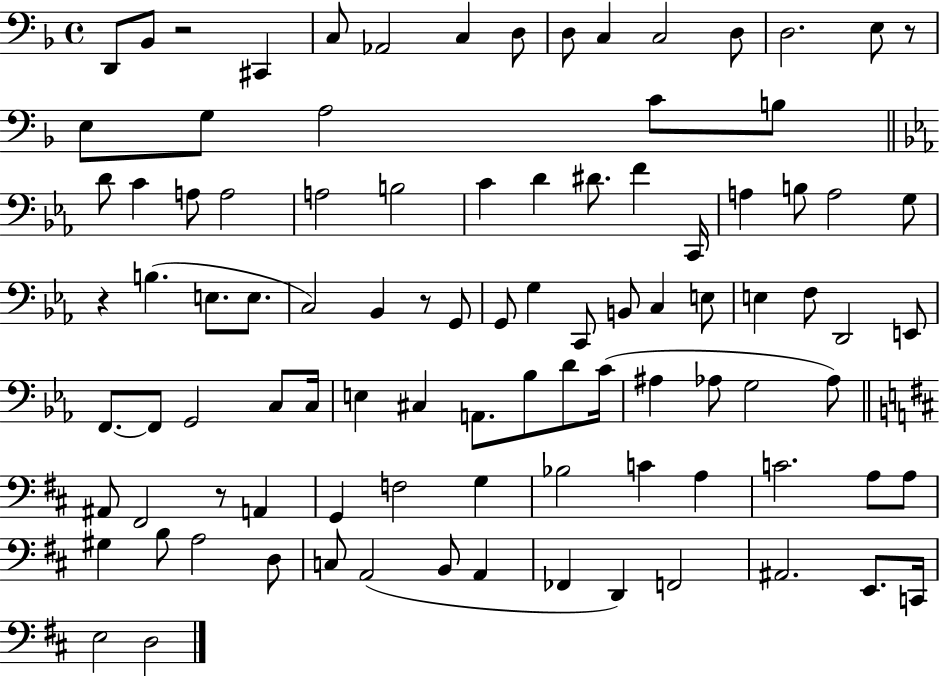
D2/e Bb2/e R/h C#2/q C3/e Ab2/h C3/q D3/e D3/e C3/q C3/h D3/e D3/h. E3/e R/e E3/e G3/e A3/h C4/e B3/e D4/e C4/q A3/e A3/h A3/h B3/h C4/q D4/q D#4/e. F4/q C2/s A3/q B3/e A3/h G3/e R/q B3/q. E3/e. E3/e. C3/h Bb2/q R/e G2/e G2/e G3/q C2/e B2/e C3/q E3/e E3/q F3/e D2/h E2/e F2/e. F2/e G2/h C3/e C3/s E3/q C#3/q A2/e. Bb3/e D4/e C4/s A#3/q Ab3/e G3/h Ab3/e A#2/e F#2/h R/e A2/q G2/q F3/h G3/q Bb3/h C4/q A3/q C4/h. A3/e A3/e G#3/q B3/e A3/h D3/e C3/e A2/h B2/e A2/q Fb2/q D2/q F2/h A#2/h. E2/e. C2/s E3/h D3/h